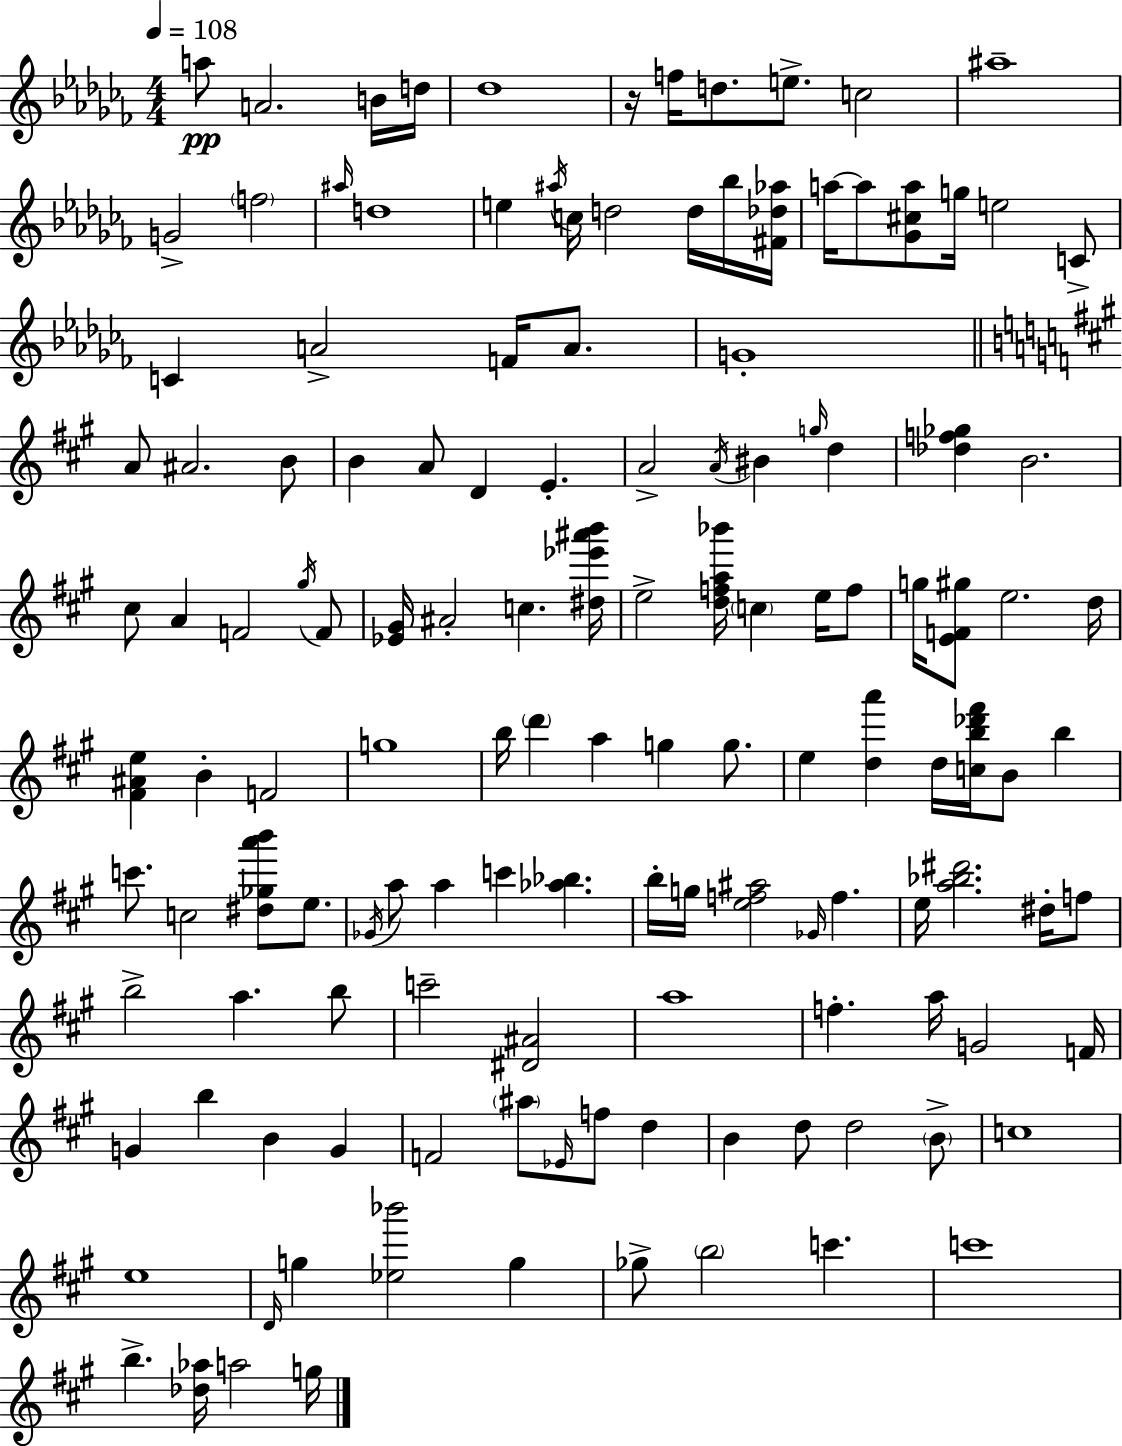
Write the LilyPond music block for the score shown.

{
  \clef treble
  \numericTimeSignature
  \time 4/4
  \key aes \minor
  \tempo 4 = 108
  a''8\pp a'2. b'16 d''16 | des''1 | r16 f''16 d''8. e''8.-> c''2 | ais''1-- | \break g'2-> \parenthesize f''2 | \grace { ais''16 } d''1 | e''4 \acciaccatura { ais''16 } c''16 d''2 d''16 bes''16 <fis' des'' aes''>16 | a''16~ a''8 <ges' cis'' a''>8 g''16 e''2 c'8-> | \break c'4 a'2-> f'16 a'8. | g'1-. | \bar "||" \break \key a \major a'8 ais'2. b'8 | b'4 a'8 d'4 e'4.-. | a'2-> \acciaccatura { a'16 } bis'4 \grace { g''16 } d''4 | <des'' f'' ges''>4 b'2. | \break cis''8 a'4 f'2 \acciaccatura { gis''16 } f'8 | <ees' gis'>16 ais'2-. c''4. <dis'' ees''' ais''' b'''>16 | e''2-> <d'' f'' a'' bes'''>16 \parenthesize c''4 e''16 f''8 | g''16 <e' f' gis''>8 e''2. d''16 | \break <fis' ais' e''>4 b'4-. f'2 | g''1 | b''16 \parenthesize d'''4 a''4 g''4 g''8. | e''4 <d'' a'''>4 d''16 <c'' b'' des''' fis'''>16 b'8 b''4 | \break c'''8. c''2 <dis'' ges'' a''' b'''>8 e''8. | \acciaccatura { ges'16 } a''8 a''4 c'''4 <aes'' bes''>4. | b''16-. g''16 <e'' f'' ais''>2 \grace { ges'16 } f''4. | e''16 <a'' bes'' dis'''>2. dis''16-. f''8 | \break b''2-> a''4. b''8 | c'''2-- <dis' ais'>2 | a''1 | f''4.-. a''16 g'2 f'16 | \break g'4 b''4 b'4 g'4 | f'2 \parenthesize ais''8 \grace { ees'16 } f''8 d''4 | b'4 d''8 d''2 \parenthesize b'8-> | c''1 | \break e''1 | \grace { d'16 } g''4 <ees'' bes'''>2 g''4 | ges''8-> \parenthesize b''2 c'''4. | c'''1 | \break b''4.-> <des'' aes''>16 a''2 g''16 | \bar "|."
}